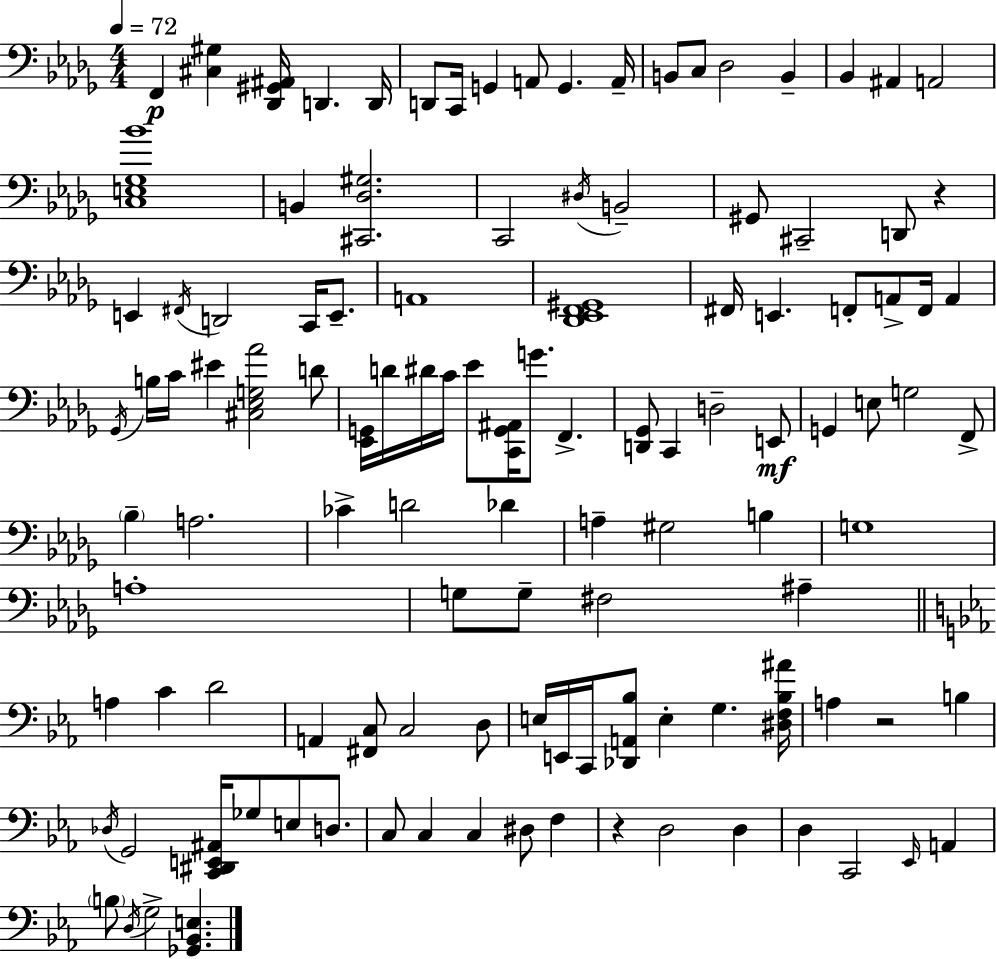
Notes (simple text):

F2/q [C#3,G#3]/q [Db2,G#2,A#2]/s D2/q. D2/s D2/e C2/s G2/q A2/e G2/q. A2/s B2/e C3/e Db3/h B2/q Bb2/q A#2/q A2/h [C3,E3,Gb3,Bb4]/w B2/q [C#2,Db3,G#3]/h. C2/h {D#3/s} B2/h G#2/e C#2/h D2/e R/q E2/q {F#2/s} D2/h C2/s E2/e. A2/w [Db2,Eb2,F2,G#2]/w F#2/s E2/q. F2/e A2/e F2/s A2/q {Gb2/s} B3/s C4/s E#4/q [C#3,Eb3,G3,Ab4]/h D4/e [Eb2,G2]/s D4/s D#4/s C4/s Eb4/e [C2,G2,A#2]/s G4/e. F2/q. [D2,Gb2]/e C2/q D3/h E2/e G2/q E3/e G3/h F2/e Bb3/q A3/h. Cb4/q D4/h Db4/q A3/q G#3/h B3/q G3/w A3/w G3/e G3/e F#3/h A#3/q A3/q C4/q D4/h A2/q [F#2,C3]/e C3/h D3/e E3/s E2/s C2/s [Db2,A2,Bb3]/e E3/q G3/q. [D#3,F3,Bb3,A#4]/s A3/q R/h B3/q {Db3/s} G2/h [C2,D#2,E2,A#2]/s Gb3/e E3/e D3/e. C3/e C3/q C3/q D#3/e F3/q R/q D3/h D3/q D3/q C2/h {Eb2/s} A2/q B3/e {D3/s} G3/h [Gb2,Bb2,E3]/q.